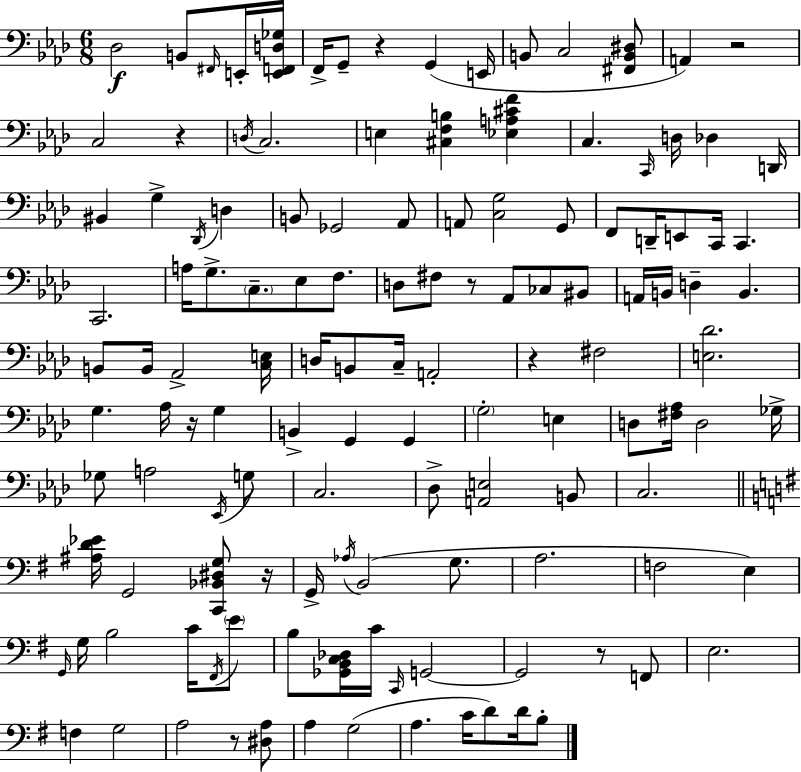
{
  \clef bass
  \numericTimeSignature
  \time 6/8
  \key f \minor
  des2\f b,8 \grace { fis,16 } e,16-. <e, f, d ges>16 | f,16-> g,8-- r4 g,4( e,16 | b,8 c2 <fis, b, dis>8 | a,4) r2 | \break c2 r4 | \acciaccatura { d16 } c2. | e4 <cis f b>4 <ees a cis' f'>4 | c4. \grace { c,16 } d16 des4 d,16 | \break bis,4 g4-> \acciaccatura { des,16 } d4 | b,8 ges,2 aes,8 | a,8 <c g>2 g,8 | f,8 d,16-- e,8 c,16 c,4. | \break c,2. | a16 g8.-> \parenthesize c8.-- ees8 f8. | d8 fis8 r8 aes,8 ces8 bis,8 | a,16 b,16 d4-- b,4. | \break b,8 b,16 aes,2-> <c e>16 | d16 b,8 c16-- a,2-. | r4 fis2 | <e des'>2. | \break g4. aes16 r16 g4 | b,4-> g,4 g,4 | \parenthesize g2-. e4 | d8 <fis aes>16 d2 ges16-> | \break ges8 a2 \acciaccatura { ees,16 } g8 | c2. | des8-> <a, e>2 b,8 | c2. | \break \bar "||" \break \key e \minor <ais d' ees'>16 g,2 <c, bes, dis g>8 r16 | g,16-> \acciaccatura { aes16 }( b,2 g8. | a2. | f2 e4) | \break \grace { g,16 } g16 b2 c'16 \acciaccatura { fis,16 } \parenthesize e'8 | b8 <ges, b, c des>16 c'16 \grace { c,16 } g,2~ | g,2 r8 f,8 | e2. | \break f4 g2 | a2 r8 <dis a>8 | a4 g2( | a4. c'16 d'8) d'16 b8-. | \break \bar "|."
}